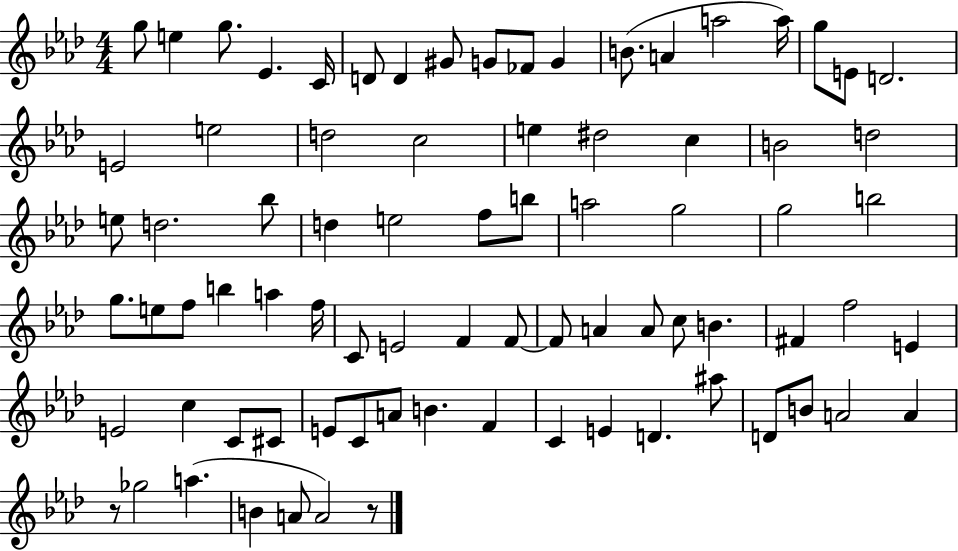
{
  \clef treble
  \numericTimeSignature
  \time 4/4
  \key aes \major
  g''8 e''4 g''8. ees'4. c'16 | d'8 d'4 gis'8 g'8 fes'8 g'4 | b'8.( a'4 a''2 a''16) | g''8 e'8 d'2. | \break e'2 e''2 | d''2 c''2 | e''4 dis''2 c''4 | b'2 d''2 | \break e''8 d''2. bes''8 | d''4 e''2 f''8 b''8 | a''2 g''2 | g''2 b''2 | \break g''8. e''8 f''8 b''4 a''4 f''16 | c'8 e'2 f'4 f'8~ | f'8 a'4 a'8 c''8 b'4. | fis'4 f''2 e'4 | \break e'2 c''4 c'8 cis'8 | e'8 c'8 a'8 b'4. f'4 | c'4 e'4 d'4. ais''8 | d'8 b'8 a'2 a'4 | \break r8 ges''2 a''4.( | b'4 a'8 a'2) r8 | \bar "|."
}